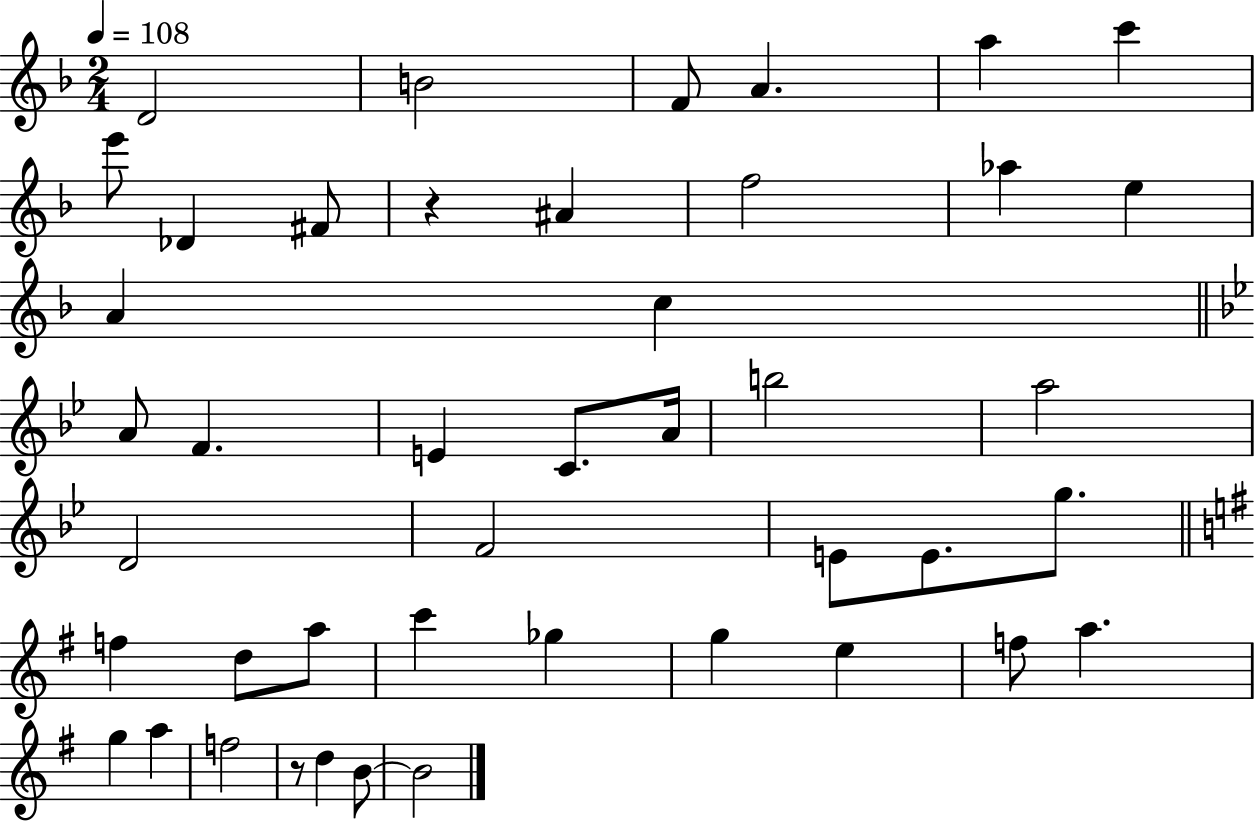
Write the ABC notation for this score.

X:1
T:
M:2/4
L:1/8
Q:1/4=108
K:F
D4 | =B4 | F A3 | a2 c'2 |
e' _D2 ^F | z2 ^A2 | f4 | _a2 e2 |
A2 c2 ||
K:Bb
A F3 | =E2 C3/2 A/2 | =b4 | a4 |
D4 | F4 | =E =E3/2 g3/2 ||
K:G
=f2 d a | c'2 _g2 | g2 e2 | =f a3 |
g2 a2 | =f4 | z d2 B- | B4 |]